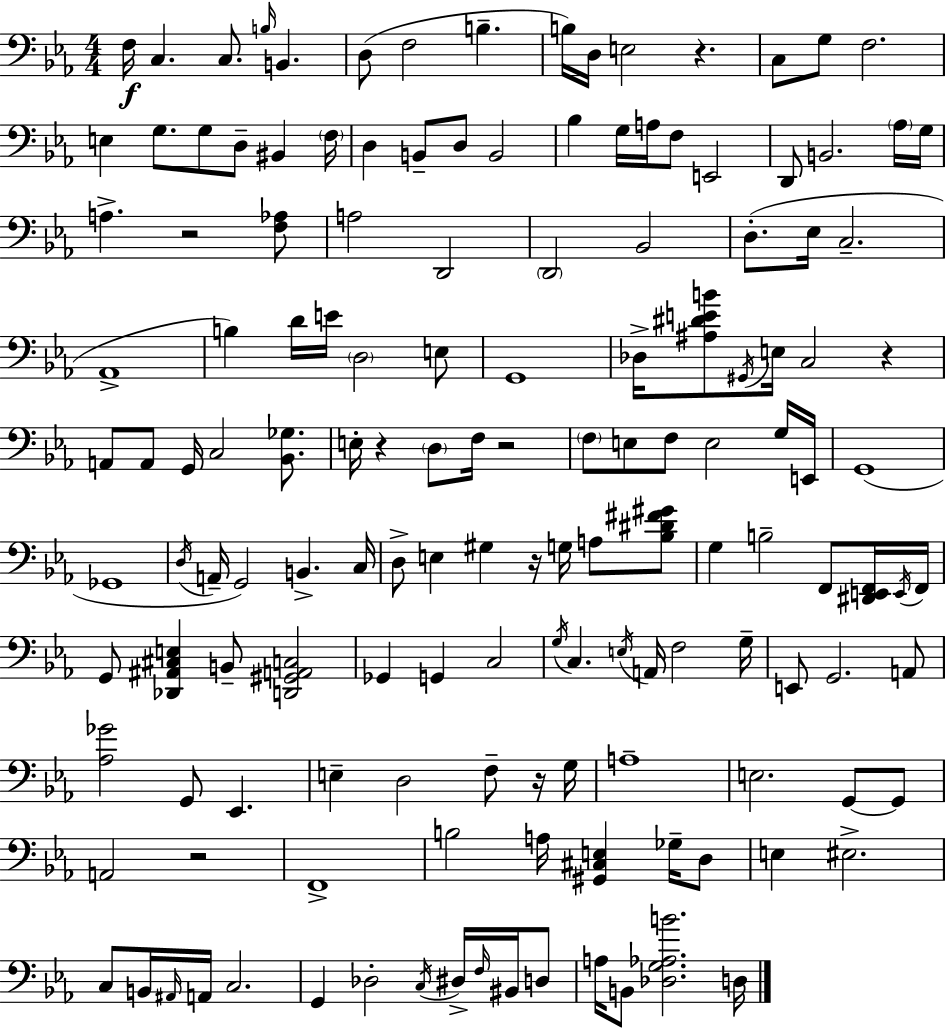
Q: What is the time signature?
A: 4/4